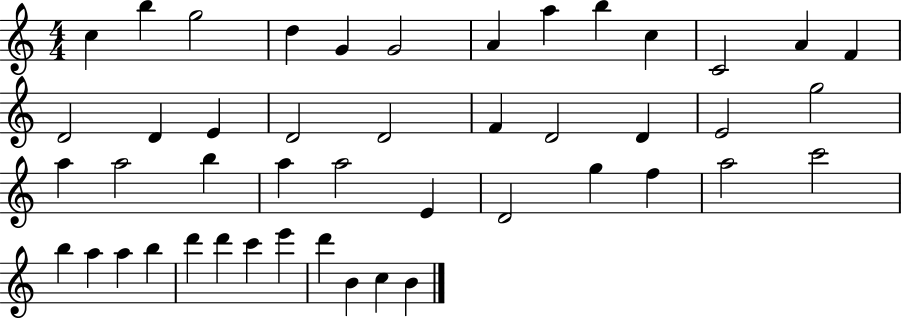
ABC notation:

X:1
T:
M:4/4
L:1/8
K:C
c2 b2 g4 | d2 G2 G4 | A2 a2 b2 c2 | C4 A2 F2 |
D4 D2 E2 | D4 D4 | F2 D4 D2 | E4 g4 |
a2 a4 b2 | a2 a4 E2 | D4 g2 f2 | a4 c'4 |
b2 a2 a2 b2 | d'2 d'2 c'2 e'2 | d'2 B2 c2 B2 |]